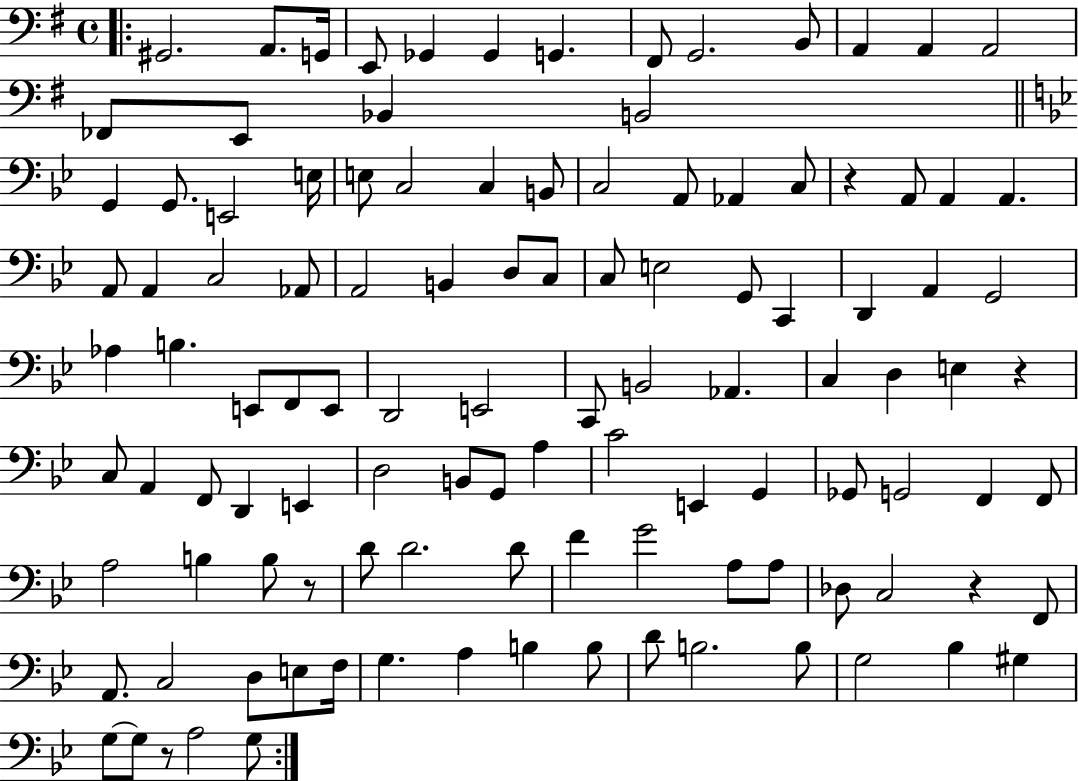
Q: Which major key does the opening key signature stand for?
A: G major